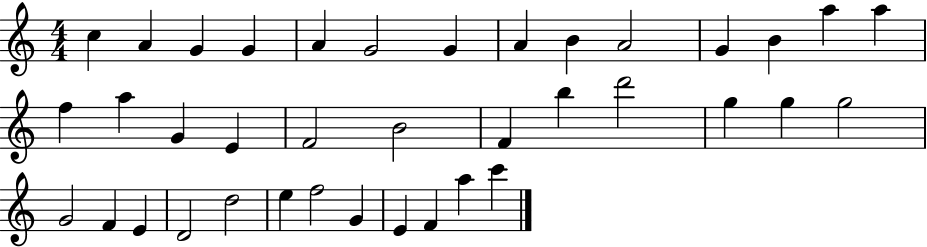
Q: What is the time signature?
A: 4/4